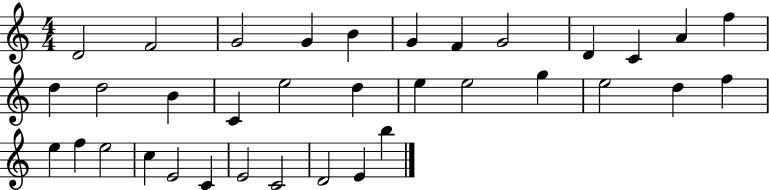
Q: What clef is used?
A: treble